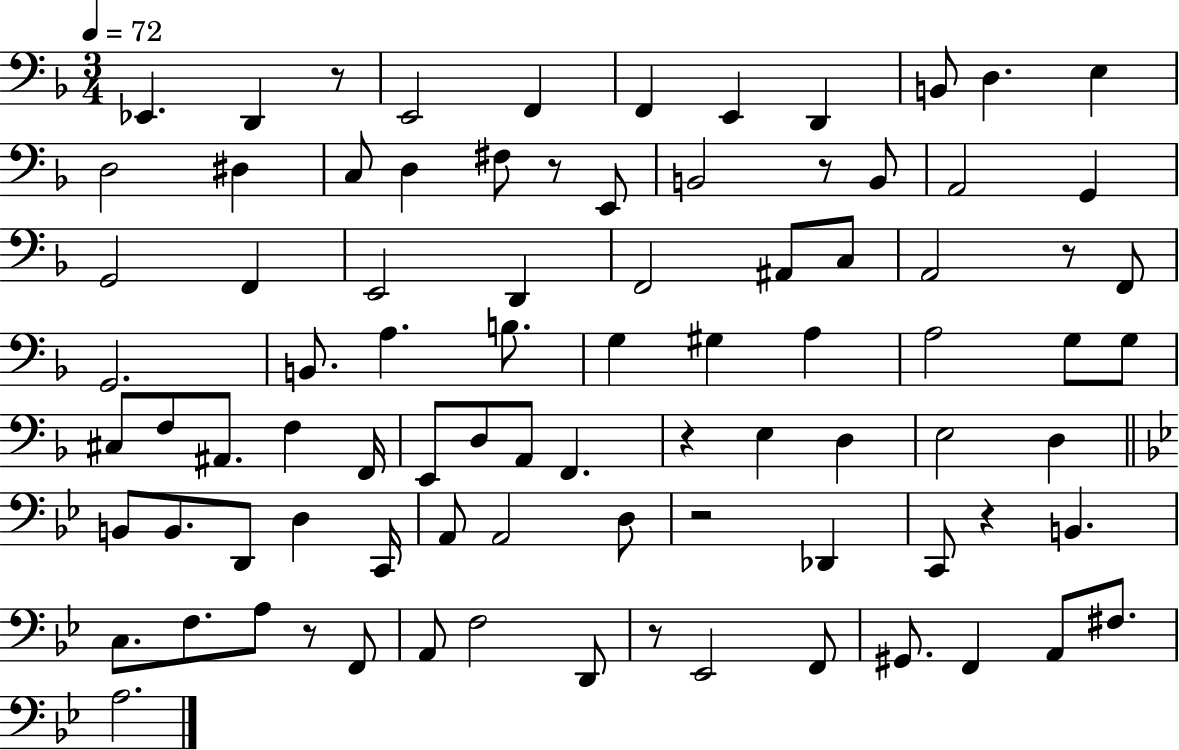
{
  \clef bass
  \numericTimeSignature
  \time 3/4
  \key f \major
  \tempo 4 = 72
  ees,4. d,4 r8 | e,2 f,4 | f,4 e,4 d,4 | b,8 d4. e4 | \break d2 dis4 | c8 d4 fis8 r8 e,8 | b,2 r8 b,8 | a,2 g,4 | \break g,2 f,4 | e,2 d,4 | f,2 ais,8 c8 | a,2 r8 f,8 | \break g,2. | b,8. a4. b8. | g4 gis4 a4 | a2 g8 g8 | \break cis8 f8 ais,8. f4 f,16 | e,8 d8 a,8 f,4. | r4 e4 d4 | e2 d4 | \break \bar "||" \break \key g \minor b,8 b,8. d,8 d4 c,16 | a,8 a,2 d8 | r2 des,4 | c,8 r4 b,4. | \break c8. f8. a8 r8 f,8 | a,8 f2 d,8 | r8 ees,2 f,8 | gis,8. f,4 a,8 fis8. | \break a2. | \bar "|."
}